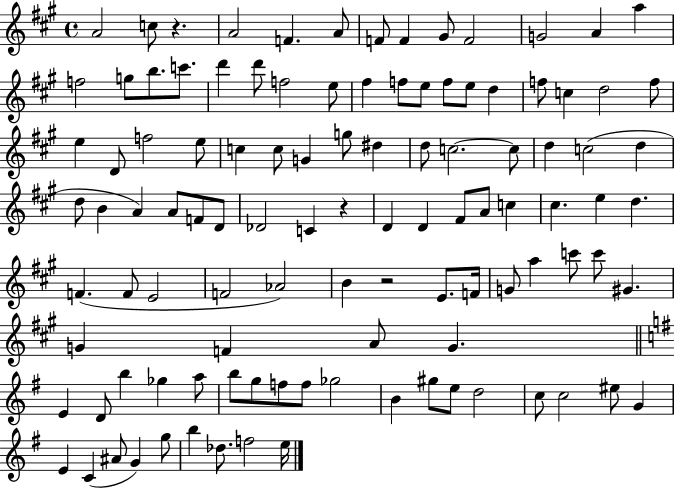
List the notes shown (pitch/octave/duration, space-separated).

A4/h C5/e R/q. A4/h F4/q. A4/e F4/e F4/q G#4/e F4/h G4/h A4/q A5/q F5/h G5/e B5/e. C6/e. D6/q D6/e F5/h E5/e F#5/q F5/e E5/e F5/e E5/e D5/q F5/e C5/q D5/h F5/e E5/q D4/e F5/h E5/e C5/q C5/e G4/q G5/e D#5/q D5/e C5/h. C5/e D5/q C5/h D5/q D5/e B4/q A4/q A4/e F4/e D4/e Db4/h C4/q R/q D4/q D4/q F#4/e A4/e C5/q C#5/q. E5/q D5/q. F4/q. F4/e E4/h F4/h Ab4/h B4/q R/h E4/e. F4/s G4/e A5/q C6/e C6/e G#4/q. G4/q F4/q A4/e G4/q. E4/q D4/e B5/q Gb5/q A5/e B5/e G5/e F5/e F5/e Gb5/h B4/q G#5/e E5/e D5/h C5/e C5/h E#5/e G4/q E4/q C4/q A#4/e G4/q G5/e B5/q Db5/e. F5/h E5/s